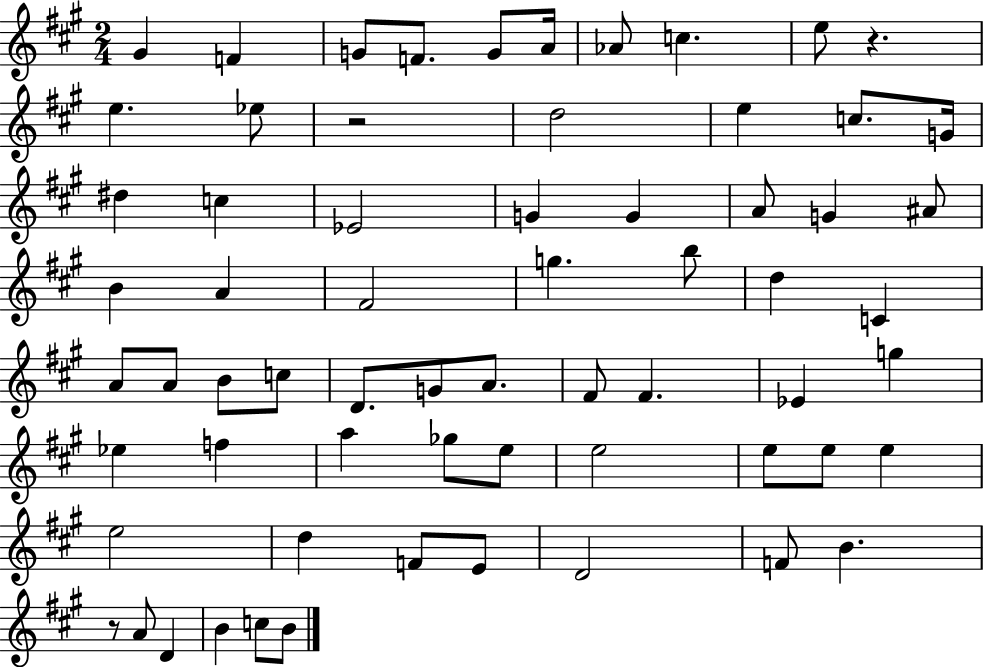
X:1
T:
M:2/4
L:1/8
K:A
G2 =F2 | =G =F3/2 =G A/2 | _A =c3 | e z3 |
e3 _e | z4 | d4 | e2 =c3/2 =G/2 |
^d2 =c2 | _E4 | =G2 =G2 | A =G2 ^A |
B2 A2 | F4 | =g3 b | d2 =C2 |
A A B =c | D3/2 =G A3/2 | F F3 | _E2 =g2 |
_e2 =f2 | a2 _g e | e4 | e e e2 |
e4 | d2 =F E | D4 | =F B3 |
z A D2 | B2 =c B |]